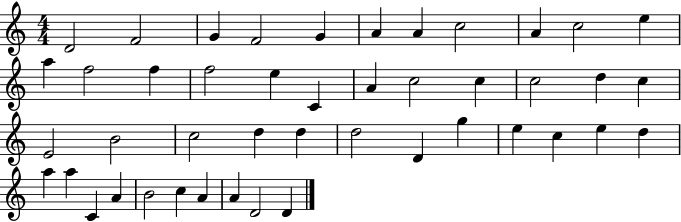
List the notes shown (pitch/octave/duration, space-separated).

D4/h F4/h G4/q F4/h G4/q A4/q A4/q C5/h A4/q C5/h E5/q A5/q F5/h F5/q F5/h E5/q C4/q A4/q C5/h C5/q C5/h D5/q C5/q E4/h B4/h C5/h D5/q D5/q D5/h D4/q G5/q E5/q C5/q E5/q D5/q A5/q A5/q C4/q A4/q B4/h C5/q A4/q A4/q D4/h D4/q